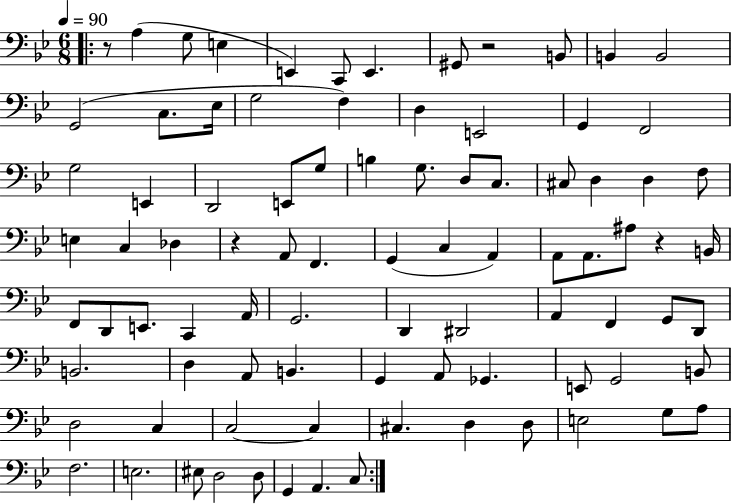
X:1
T:
M:6/8
L:1/8
Q:1/4=90
K:Bb clef=bass
|: z (A,2 G, =E,2 | =E,,2) C,, =E,,3 | ^G,, z4 =B,, | =B,,2 =B,,4 |
(G,,4 C,3/2 E,/2 | G,4 F,2) | D,2 =E,,4 | G,,2 F,,4 |
G,4 =E,,2 | D,,4 =E,, G, | =B,2 G,3/2 D, C,3/2 | ^C, D,2 D,2 F, |
=E,2 C,2 _D,2 | z2 A,, F,,3 | (G,,2 C,2 A,,2) | A,, A,,3/2 ^A, z2 =B,,/2 |
F,, D,, =E,,3/2 C,,2 A,,/2 | G,,6 | D,,2 ^D,,4 | A,,2 F,,2 G,, D,, |
=B,,6 | D,2 A,, =B,,3 | G,,2 A,, _G,,3 | =E,, G,,4 =B,, |
D,4 C,2 | C,4- C,2 | ^C,3 D,2 D, | =E,4 G, A, |
F,6 | =E,6 | ^E, D,4 D, | G,,2 A,,3 C, :|